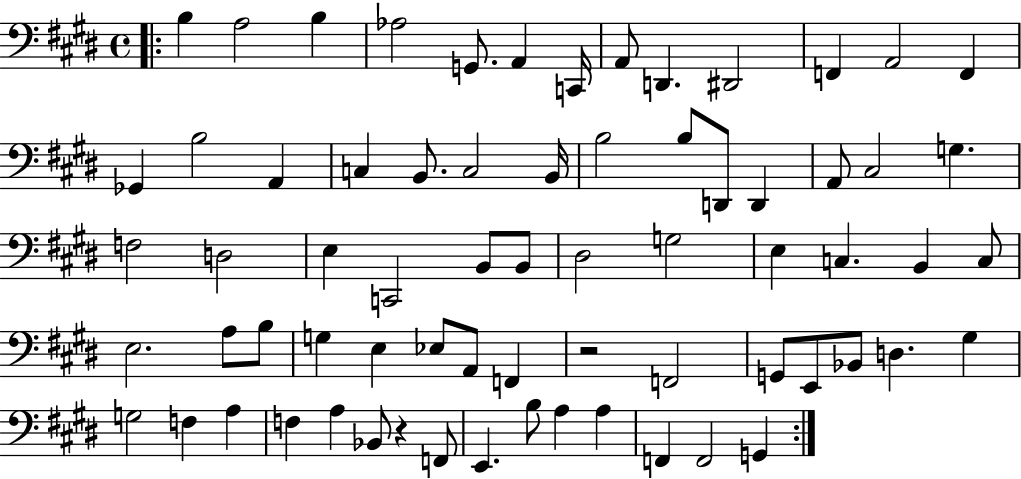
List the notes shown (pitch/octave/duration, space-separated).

B3/q A3/h B3/q Ab3/h G2/e. A2/q C2/s A2/e D2/q. D#2/h F2/q A2/h F2/q Gb2/q B3/h A2/q C3/q B2/e. C3/h B2/s B3/h B3/e D2/e D2/q A2/e C#3/h G3/q. F3/h D3/h E3/q C2/h B2/e B2/e D#3/h G3/h E3/q C3/q. B2/q C3/e E3/h. A3/e B3/e G3/q E3/q Eb3/e A2/e F2/q R/h F2/h G2/e E2/e Bb2/e D3/q. G#3/q G3/h F3/q A3/q F3/q A3/q Bb2/e R/q F2/e E2/q. B3/e A3/q A3/q F2/q F2/h G2/q